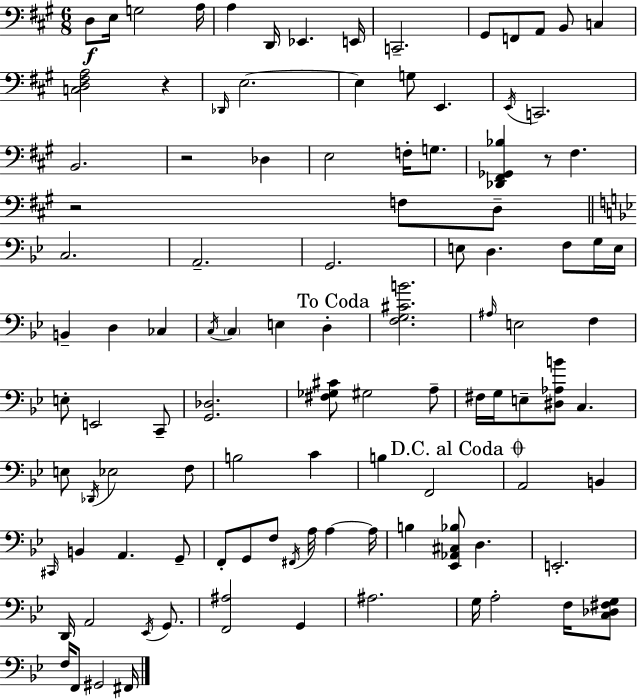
{
  \clef bass
  \numericTimeSignature
  \time 6/8
  \key a \major
  d8\f e16 g2 a16 | a4 d,16 ees,4. e,16 | c,2.-- | gis,8 f,8 a,8 b,8 c4 | \break <c d fis a>2 r4 | \grace { des,16 } e2.~ | e4 g8 e,4. | \acciaccatura { e,16 } c,2. | \break b,2. | r2 des4 | e2 f16-. g8. | <des, fis, ges, bes>4 r8 fis4. | \break r2 f8 d8-- | \bar "||" \break \key bes \major c2. | a,2.-- | g,2. | e8 d4. f8 g16 e16 | \break b,4-- d4 ces4 | \acciaccatura { c16 } \parenthesize c4 e4 d4-. | \once \override Score.RehearsalMark.break-visibility = #begin-of-line-invisible \once \override Score.RehearsalMark.self-alignment-X = #RIGHT \mark "To Coda" <f g cis' b'>2. | \grace { ais16 } e2 f4 | \break e8-. e,2 c,8-- | <g, des>2. | <fis ges cis'>8 gis2 a8-- | fis16 g16 e8-- <dis aes b'>8 c4. | \break e8 \acciaccatura { des,16 } ees2 f8 | b2 c'4 | b4 f,2 | \once \override Score.RehearsalMark.break-visibility = #begin-of-line-invisible \once \override Score.RehearsalMark.self-alignment-X = #RIGHT \mark "D.C. al Coda" <>^\markup { \musicglyph "scripts.coda" } a,2 b,4 | \break \grace { cis,16 } b,4 a,4. g,8-- | f,8-. g,8 f8 \acciaccatura { fis,16 } a16 a4~ a16 | b4 <ees, aes, cis bes>8 d4. | e,2.-. | \break d,16 a,2 \acciaccatura { ees,16 } g,8. | <f, ais>2 g,4 | ais2. | g16 a2-. f16 <c des fis g>8 | \break f16 f,8 gis,2 fis,16 | \bar "|."
}